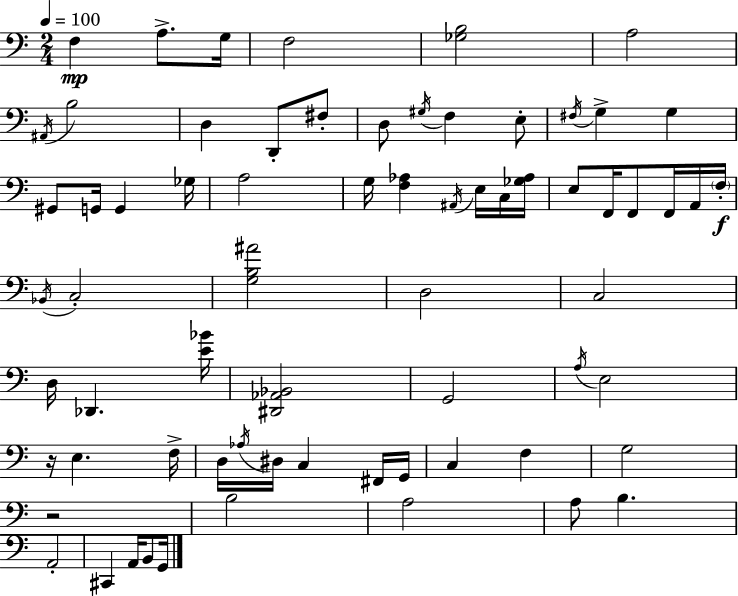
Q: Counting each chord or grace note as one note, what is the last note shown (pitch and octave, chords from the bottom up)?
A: G2